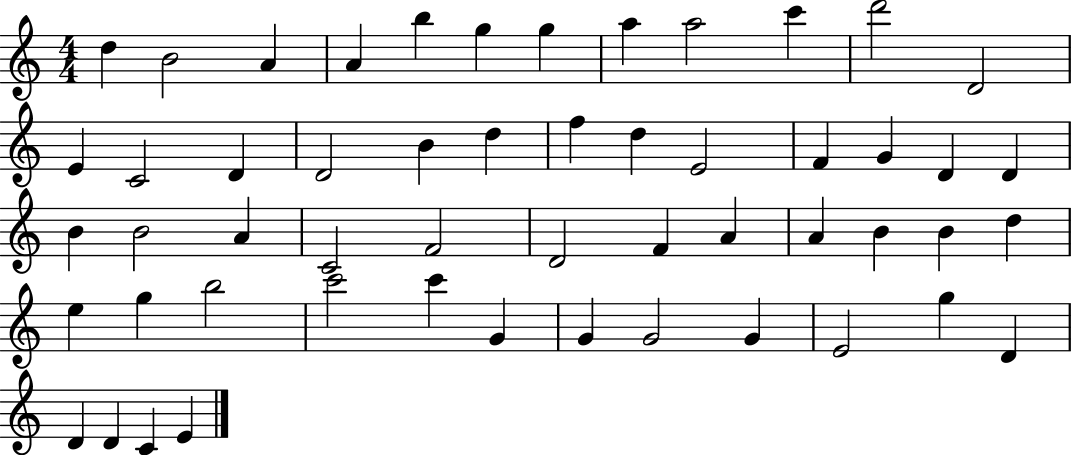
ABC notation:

X:1
T:
M:4/4
L:1/8
K:C
d2 B4 A2 | A2 b2 g2 g2 | a2 a4 c'2 | d'4 D4 |
E2 C4 D2 | D4 B2 d2 | f2 d2 E4 | F2 G2 D2 D2 |
B2 B4 A2 | C4 F4 | D4 F2 A2 | A2 B2 B2 d2 |
e2 g2 b4 | c'4 c'2 G2 | G2 G4 G2 | E4 g2 D2 |
D2 D2 C2 E2 |]